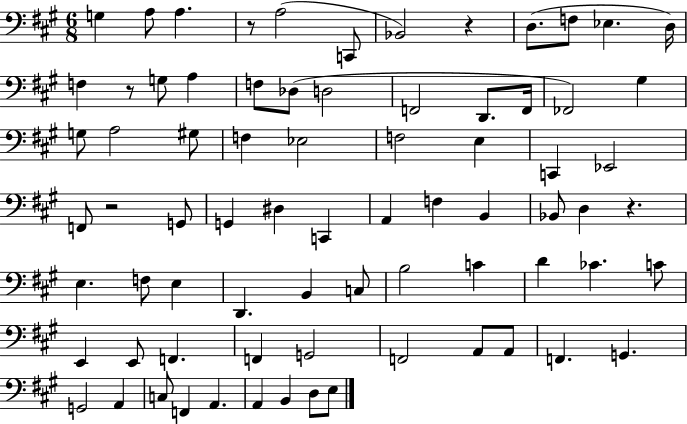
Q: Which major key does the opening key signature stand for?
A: A major